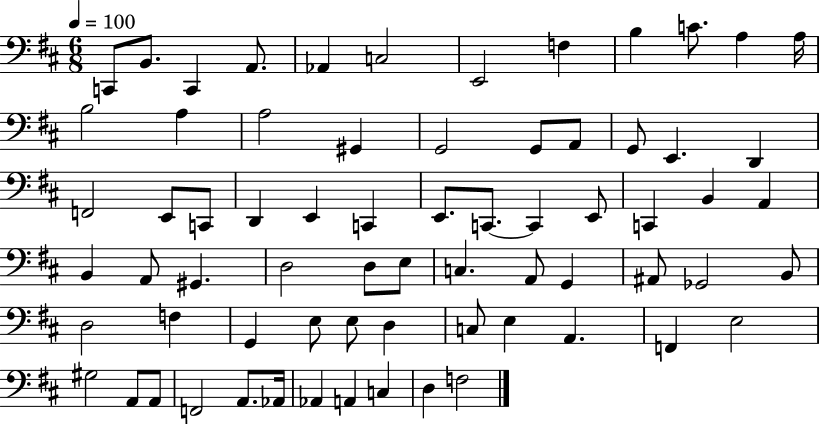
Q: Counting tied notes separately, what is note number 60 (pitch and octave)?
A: A2